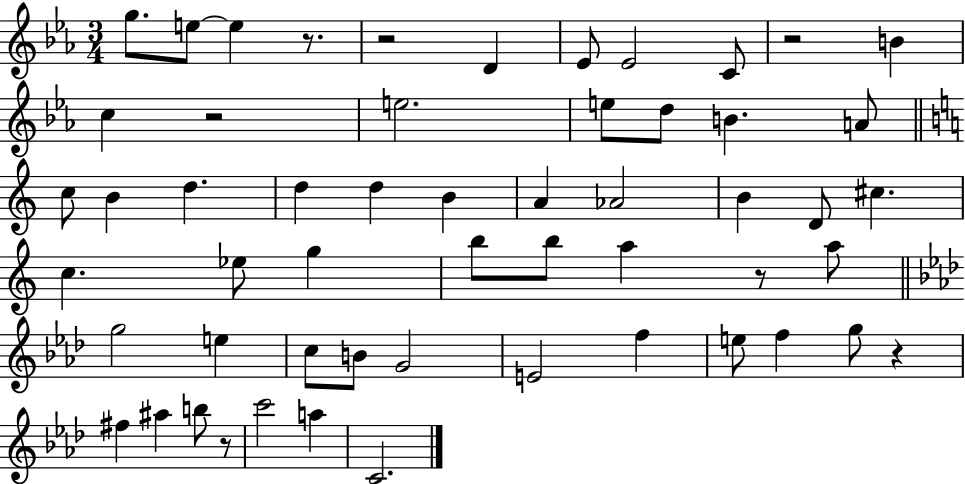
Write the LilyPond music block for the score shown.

{
  \clef treble
  \numericTimeSignature
  \time 3/4
  \key ees \major
  g''8. e''8~ e''4 r8. | r2 d'4 | ees'8 ees'2 c'8 | r2 b'4 | \break c''4 r2 | e''2. | e''8 d''8 b'4. a'8 | \bar "||" \break \key c \major c''8 b'4 d''4. | d''4 d''4 b'4 | a'4 aes'2 | b'4 d'8 cis''4. | \break c''4. ees''8 g''4 | b''8 b''8 a''4 r8 a''8 | \bar "||" \break \key aes \major g''2 e''4 | c''8 b'8 g'2 | e'2 f''4 | e''8 f''4 g''8 r4 | \break fis''4 ais''4 b''8 r8 | c'''2 a''4 | c'2. | \bar "|."
}